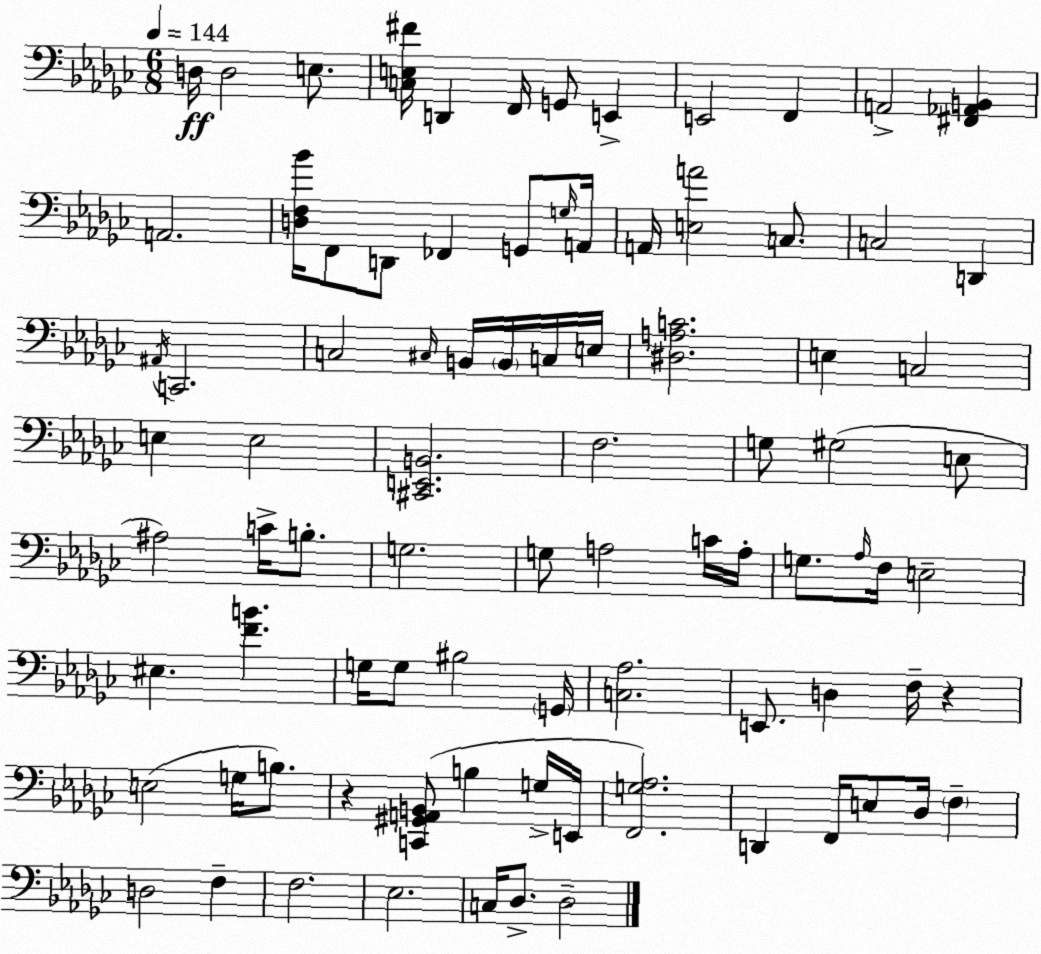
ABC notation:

X:1
T:
M:6/8
L:1/8
Q:1/4=144
K:Ebm clef=bass
!ff!=D,/2 =D,4 =E,3/2 | [=C,=E,^F]/2 =D,,2 =F,,/2 =G,, !accent!=E,,2 | =E,,4 F,,2 | !accent!=A,,4 [^F,,_A,,=B,,]2 |
=A,,6 | [=D,F,B]/2 F,, =D,, _F,,2 =G,, {=G,/2} =A,,/2 | =A,,/2 [=E,=A]4 =C,3/2 | =C,4 =D,,2 |
{/^A,,/2} =C,,6 | =C,4 {^C,/2} =B,,/2 =B,,/2 =C,/2 =E,/2 | [^D,=A,=C]6 | =E,2 =C,4 |
=E,2 =E,4 | [^C,,=E,,=B,,]6 | F,6 | =G, (^G,4 =E, |
^A,4) !accent!=C/2 .=B,3/2 | =G,6 | =G, =A,4 =C/2 .=A,/2 | =G,3/2 {A,/2} F,/2 !tenuto!=E,4 |
^E,3 [F=B]3 | =G,/2 =G, ^B,4 =G,,/2 | [=C,A,]6 | =E,,3/2 =D,2 !tenuto!F,/2 z2 |
(=E,4 =G,/2 =B,3/2) | z2 ([=C,,^G,,=A,,=B,,] =B,2 !accent!=G,/2 =E,,/2 | [F,,=G,A,]6) | =D,,2 F,,/2 =E, _D,/2 !tenuto!F,2 |
=D,4 !tenuto!F,2 | F,6 | E,6 | =C,/2 !accent!D,3/2 !tenuto!D,4 |]